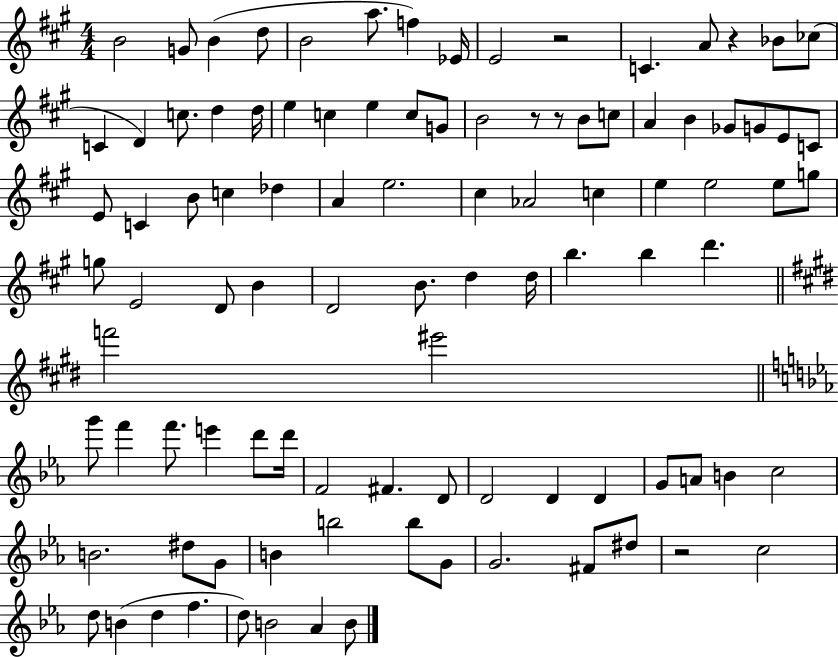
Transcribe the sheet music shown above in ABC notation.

X:1
T:
M:4/4
L:1/8
K:A
B4 =G (B2 d | B4 a3/2 =f2) _E/2 | E4 z4 | =C3 A z2 _B (_c |
=C2 D2) =c3/2 d2 d/2 | e2 =c2 e2 =c =G | B4 z z B =c | A2 B2 _G =G E =C |
E =C2 B =c2 _d2 | A2 e6 | c2 _A4 =c2 | e2 e4 e =g |
=g E4 D B2 | D4 B3/2 d2 d/2 | b3 b2 d'3 ||
K:E
=f'4 ^e'4 ||
K:Cm
g' f'2 f'3/2 =e'2 d' d'/2 | F4 ^F3 D | D4 D2 D2 | G =A =B2 c4 |
=B6 ^d G | =B2 =b4 =b G | G6 ^F ^d | z4 c4 |
d (=B2 d2 f3 | d) =B4 A2 =B |]